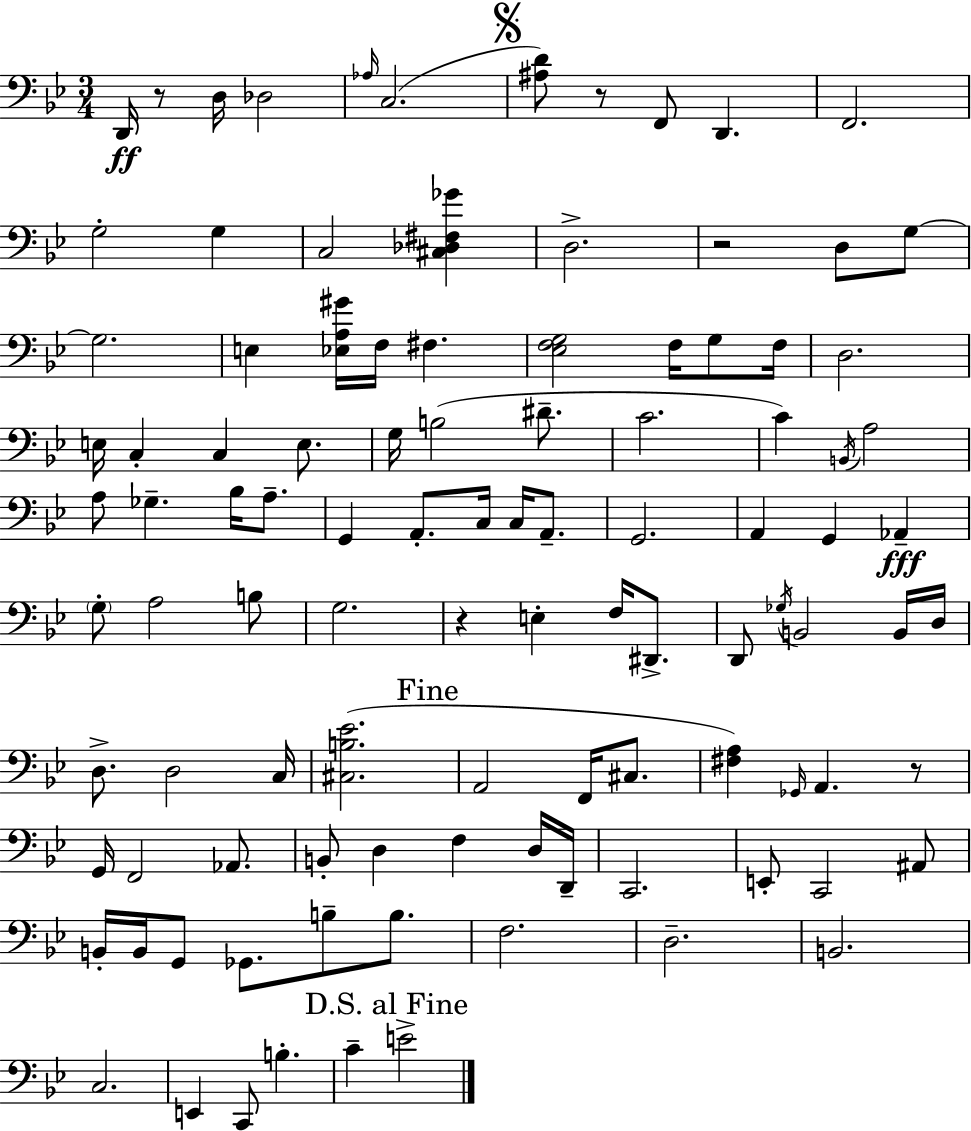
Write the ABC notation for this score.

X:1
T:
M:3/4
L:1/8
K:Bb clef=bass
!ff!D,,/2 z D,/2 _D,4 | {_A,/2} (C,6 !segno!| [^A,D]) z F,, D,,3 | F,,6 |
.G,4 G,2 | C,4 [^C,_D,^F,_G]2 | !accent!D,6 | z4 D, G,- |
G,6 | =E,2 [_E,A,^G]/2 F,/2 ^F,3 | [E,F,G,]4 F,/2 G, F,/2 | D,6 |
=E,/2 .C,2 C,2 =E,3/2 | G,/2 (=B,4 !tenuto!^D3/2 | C6 | C2) {/=B,,/2} A,4 |
A, !tenuto!_G,3 B,/2 !tenuto!A,3/2 | G,,2 .A,,3/2 C,/2 C,/2 !tenuto!A,,3/2 | G,,6 | A,,2 G,,2 !fff!!tenuto!_A,,2 |
.G, A,4 =B, | G,6 | z2 .=E,2 F,/2 !accent!^D,,3/2 | D,, {/_G,/2} =B,,4 =B,,/2 D,/2 |
!accent!D,3/2 D,4 C,/2 | ([^C,=B,E]6 "^Fine"| A,,4 F,,/2 ^C,3/2 | [^F,A,]2) {_G,,/2} A,,3 z |
G,,/2 F,,4 _A,,3/2 | .=B,, D,2 F,2 D,/2 !tenuto!D,,/2 | C,,6 | .=E,, C,,4 ^A,, |
.=B,,/2 =B,,/2 G,, _G,,3/2 !tenuto!=B, =B,3/2 | F,6 | !tenuto!D,6 | =B,,6 |
C,6 | =E,,2 C,, .=B,3 | !tenuto!C2 !accent!=E4 "^D.S. al Fine"|]